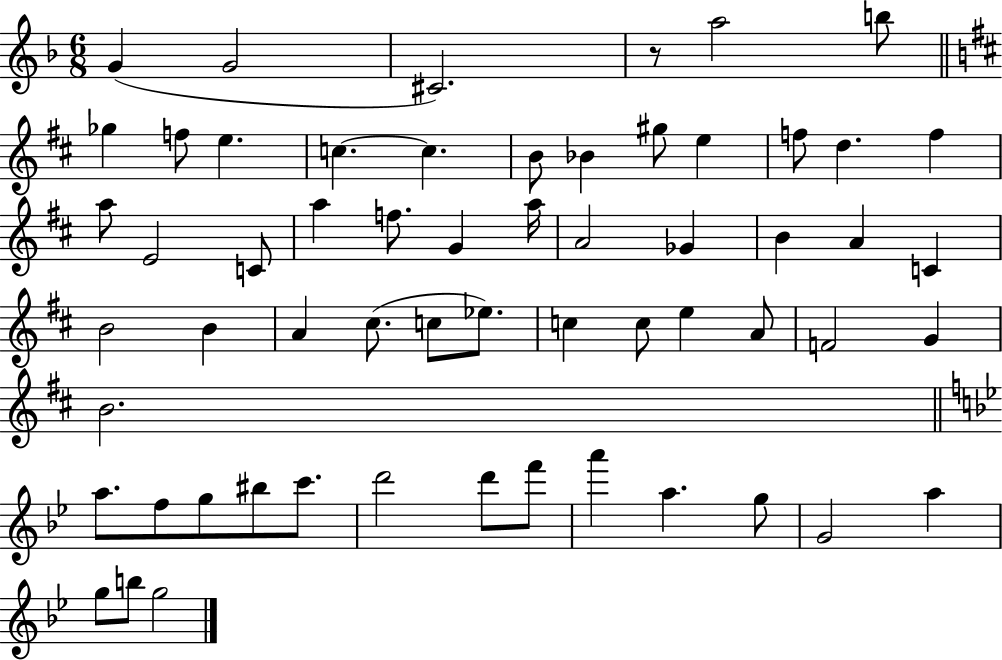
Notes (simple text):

G4/q G4/h C#4/h. R/e A5/h B5/e Gb5/q F5/e E5/q. C5/q. C5/q. B4/e Bb4/q G#5/e E5/q F5/e D5/q. F5/q A5/e E4/h C4/e A5/q F5/e. G4/q A5/s A4/h Gb4/q B4/q A4/q C4/q B4/h B4/q A4/q C#5/e. C5/e Eb5/e. C5/q C5/e E5/q A4/e F4/h G4/q B4/h. A5/e. F5/e G5/e B#5/e C6/e. D6/h D6/e F6/e A6/q A5/q. G5/e G4/h A5/q G5/e B5/e G5/h